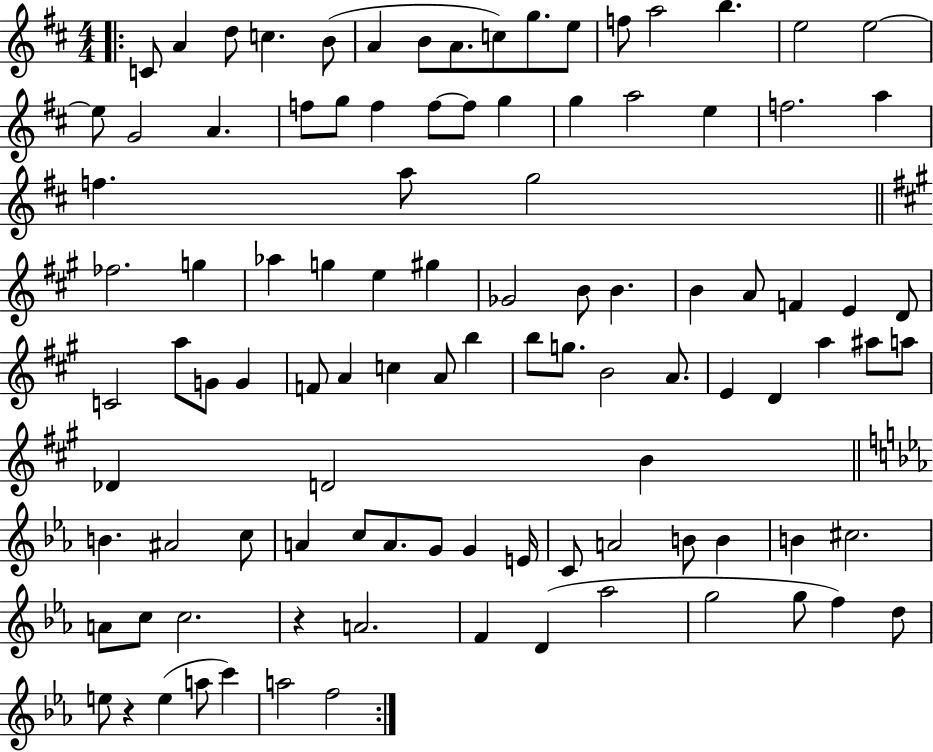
X:1
T:
M:4/4
L:1/8
K:D
|: =C A2 d =c3 (B | A2 B A3/2 =c) g3/2 e | =f a4 b3 | e4 e4- |
e G4 A3 | =f g =f2 =f- =f g2 | g2 a4 e2 | =f6 a2 |
=f3 a g4 ||
K:A
_f6 =g2 | _a2 =g2 e2 ^g2 | _G4 B B3 | B2 A =F2 E2 D |
=C4 a =G =G2 | =F A2 =c2 A b2 | b =g3/2 B4 A3/2 | E2 D2 a2 ^a =a |
_D2 =D4 B2 ||
K:Cm
=B3 ^A4 c | =A2 c =A3/2 G G2 =E/2 | C =A4 =B =B2 | =B2 ^c6 |
=A c c6 | z2 =A6 | F2 (D2 a4 | g4 g f2) d |
=e z2 (=e2 =a c'2) | =a4 f4 :|